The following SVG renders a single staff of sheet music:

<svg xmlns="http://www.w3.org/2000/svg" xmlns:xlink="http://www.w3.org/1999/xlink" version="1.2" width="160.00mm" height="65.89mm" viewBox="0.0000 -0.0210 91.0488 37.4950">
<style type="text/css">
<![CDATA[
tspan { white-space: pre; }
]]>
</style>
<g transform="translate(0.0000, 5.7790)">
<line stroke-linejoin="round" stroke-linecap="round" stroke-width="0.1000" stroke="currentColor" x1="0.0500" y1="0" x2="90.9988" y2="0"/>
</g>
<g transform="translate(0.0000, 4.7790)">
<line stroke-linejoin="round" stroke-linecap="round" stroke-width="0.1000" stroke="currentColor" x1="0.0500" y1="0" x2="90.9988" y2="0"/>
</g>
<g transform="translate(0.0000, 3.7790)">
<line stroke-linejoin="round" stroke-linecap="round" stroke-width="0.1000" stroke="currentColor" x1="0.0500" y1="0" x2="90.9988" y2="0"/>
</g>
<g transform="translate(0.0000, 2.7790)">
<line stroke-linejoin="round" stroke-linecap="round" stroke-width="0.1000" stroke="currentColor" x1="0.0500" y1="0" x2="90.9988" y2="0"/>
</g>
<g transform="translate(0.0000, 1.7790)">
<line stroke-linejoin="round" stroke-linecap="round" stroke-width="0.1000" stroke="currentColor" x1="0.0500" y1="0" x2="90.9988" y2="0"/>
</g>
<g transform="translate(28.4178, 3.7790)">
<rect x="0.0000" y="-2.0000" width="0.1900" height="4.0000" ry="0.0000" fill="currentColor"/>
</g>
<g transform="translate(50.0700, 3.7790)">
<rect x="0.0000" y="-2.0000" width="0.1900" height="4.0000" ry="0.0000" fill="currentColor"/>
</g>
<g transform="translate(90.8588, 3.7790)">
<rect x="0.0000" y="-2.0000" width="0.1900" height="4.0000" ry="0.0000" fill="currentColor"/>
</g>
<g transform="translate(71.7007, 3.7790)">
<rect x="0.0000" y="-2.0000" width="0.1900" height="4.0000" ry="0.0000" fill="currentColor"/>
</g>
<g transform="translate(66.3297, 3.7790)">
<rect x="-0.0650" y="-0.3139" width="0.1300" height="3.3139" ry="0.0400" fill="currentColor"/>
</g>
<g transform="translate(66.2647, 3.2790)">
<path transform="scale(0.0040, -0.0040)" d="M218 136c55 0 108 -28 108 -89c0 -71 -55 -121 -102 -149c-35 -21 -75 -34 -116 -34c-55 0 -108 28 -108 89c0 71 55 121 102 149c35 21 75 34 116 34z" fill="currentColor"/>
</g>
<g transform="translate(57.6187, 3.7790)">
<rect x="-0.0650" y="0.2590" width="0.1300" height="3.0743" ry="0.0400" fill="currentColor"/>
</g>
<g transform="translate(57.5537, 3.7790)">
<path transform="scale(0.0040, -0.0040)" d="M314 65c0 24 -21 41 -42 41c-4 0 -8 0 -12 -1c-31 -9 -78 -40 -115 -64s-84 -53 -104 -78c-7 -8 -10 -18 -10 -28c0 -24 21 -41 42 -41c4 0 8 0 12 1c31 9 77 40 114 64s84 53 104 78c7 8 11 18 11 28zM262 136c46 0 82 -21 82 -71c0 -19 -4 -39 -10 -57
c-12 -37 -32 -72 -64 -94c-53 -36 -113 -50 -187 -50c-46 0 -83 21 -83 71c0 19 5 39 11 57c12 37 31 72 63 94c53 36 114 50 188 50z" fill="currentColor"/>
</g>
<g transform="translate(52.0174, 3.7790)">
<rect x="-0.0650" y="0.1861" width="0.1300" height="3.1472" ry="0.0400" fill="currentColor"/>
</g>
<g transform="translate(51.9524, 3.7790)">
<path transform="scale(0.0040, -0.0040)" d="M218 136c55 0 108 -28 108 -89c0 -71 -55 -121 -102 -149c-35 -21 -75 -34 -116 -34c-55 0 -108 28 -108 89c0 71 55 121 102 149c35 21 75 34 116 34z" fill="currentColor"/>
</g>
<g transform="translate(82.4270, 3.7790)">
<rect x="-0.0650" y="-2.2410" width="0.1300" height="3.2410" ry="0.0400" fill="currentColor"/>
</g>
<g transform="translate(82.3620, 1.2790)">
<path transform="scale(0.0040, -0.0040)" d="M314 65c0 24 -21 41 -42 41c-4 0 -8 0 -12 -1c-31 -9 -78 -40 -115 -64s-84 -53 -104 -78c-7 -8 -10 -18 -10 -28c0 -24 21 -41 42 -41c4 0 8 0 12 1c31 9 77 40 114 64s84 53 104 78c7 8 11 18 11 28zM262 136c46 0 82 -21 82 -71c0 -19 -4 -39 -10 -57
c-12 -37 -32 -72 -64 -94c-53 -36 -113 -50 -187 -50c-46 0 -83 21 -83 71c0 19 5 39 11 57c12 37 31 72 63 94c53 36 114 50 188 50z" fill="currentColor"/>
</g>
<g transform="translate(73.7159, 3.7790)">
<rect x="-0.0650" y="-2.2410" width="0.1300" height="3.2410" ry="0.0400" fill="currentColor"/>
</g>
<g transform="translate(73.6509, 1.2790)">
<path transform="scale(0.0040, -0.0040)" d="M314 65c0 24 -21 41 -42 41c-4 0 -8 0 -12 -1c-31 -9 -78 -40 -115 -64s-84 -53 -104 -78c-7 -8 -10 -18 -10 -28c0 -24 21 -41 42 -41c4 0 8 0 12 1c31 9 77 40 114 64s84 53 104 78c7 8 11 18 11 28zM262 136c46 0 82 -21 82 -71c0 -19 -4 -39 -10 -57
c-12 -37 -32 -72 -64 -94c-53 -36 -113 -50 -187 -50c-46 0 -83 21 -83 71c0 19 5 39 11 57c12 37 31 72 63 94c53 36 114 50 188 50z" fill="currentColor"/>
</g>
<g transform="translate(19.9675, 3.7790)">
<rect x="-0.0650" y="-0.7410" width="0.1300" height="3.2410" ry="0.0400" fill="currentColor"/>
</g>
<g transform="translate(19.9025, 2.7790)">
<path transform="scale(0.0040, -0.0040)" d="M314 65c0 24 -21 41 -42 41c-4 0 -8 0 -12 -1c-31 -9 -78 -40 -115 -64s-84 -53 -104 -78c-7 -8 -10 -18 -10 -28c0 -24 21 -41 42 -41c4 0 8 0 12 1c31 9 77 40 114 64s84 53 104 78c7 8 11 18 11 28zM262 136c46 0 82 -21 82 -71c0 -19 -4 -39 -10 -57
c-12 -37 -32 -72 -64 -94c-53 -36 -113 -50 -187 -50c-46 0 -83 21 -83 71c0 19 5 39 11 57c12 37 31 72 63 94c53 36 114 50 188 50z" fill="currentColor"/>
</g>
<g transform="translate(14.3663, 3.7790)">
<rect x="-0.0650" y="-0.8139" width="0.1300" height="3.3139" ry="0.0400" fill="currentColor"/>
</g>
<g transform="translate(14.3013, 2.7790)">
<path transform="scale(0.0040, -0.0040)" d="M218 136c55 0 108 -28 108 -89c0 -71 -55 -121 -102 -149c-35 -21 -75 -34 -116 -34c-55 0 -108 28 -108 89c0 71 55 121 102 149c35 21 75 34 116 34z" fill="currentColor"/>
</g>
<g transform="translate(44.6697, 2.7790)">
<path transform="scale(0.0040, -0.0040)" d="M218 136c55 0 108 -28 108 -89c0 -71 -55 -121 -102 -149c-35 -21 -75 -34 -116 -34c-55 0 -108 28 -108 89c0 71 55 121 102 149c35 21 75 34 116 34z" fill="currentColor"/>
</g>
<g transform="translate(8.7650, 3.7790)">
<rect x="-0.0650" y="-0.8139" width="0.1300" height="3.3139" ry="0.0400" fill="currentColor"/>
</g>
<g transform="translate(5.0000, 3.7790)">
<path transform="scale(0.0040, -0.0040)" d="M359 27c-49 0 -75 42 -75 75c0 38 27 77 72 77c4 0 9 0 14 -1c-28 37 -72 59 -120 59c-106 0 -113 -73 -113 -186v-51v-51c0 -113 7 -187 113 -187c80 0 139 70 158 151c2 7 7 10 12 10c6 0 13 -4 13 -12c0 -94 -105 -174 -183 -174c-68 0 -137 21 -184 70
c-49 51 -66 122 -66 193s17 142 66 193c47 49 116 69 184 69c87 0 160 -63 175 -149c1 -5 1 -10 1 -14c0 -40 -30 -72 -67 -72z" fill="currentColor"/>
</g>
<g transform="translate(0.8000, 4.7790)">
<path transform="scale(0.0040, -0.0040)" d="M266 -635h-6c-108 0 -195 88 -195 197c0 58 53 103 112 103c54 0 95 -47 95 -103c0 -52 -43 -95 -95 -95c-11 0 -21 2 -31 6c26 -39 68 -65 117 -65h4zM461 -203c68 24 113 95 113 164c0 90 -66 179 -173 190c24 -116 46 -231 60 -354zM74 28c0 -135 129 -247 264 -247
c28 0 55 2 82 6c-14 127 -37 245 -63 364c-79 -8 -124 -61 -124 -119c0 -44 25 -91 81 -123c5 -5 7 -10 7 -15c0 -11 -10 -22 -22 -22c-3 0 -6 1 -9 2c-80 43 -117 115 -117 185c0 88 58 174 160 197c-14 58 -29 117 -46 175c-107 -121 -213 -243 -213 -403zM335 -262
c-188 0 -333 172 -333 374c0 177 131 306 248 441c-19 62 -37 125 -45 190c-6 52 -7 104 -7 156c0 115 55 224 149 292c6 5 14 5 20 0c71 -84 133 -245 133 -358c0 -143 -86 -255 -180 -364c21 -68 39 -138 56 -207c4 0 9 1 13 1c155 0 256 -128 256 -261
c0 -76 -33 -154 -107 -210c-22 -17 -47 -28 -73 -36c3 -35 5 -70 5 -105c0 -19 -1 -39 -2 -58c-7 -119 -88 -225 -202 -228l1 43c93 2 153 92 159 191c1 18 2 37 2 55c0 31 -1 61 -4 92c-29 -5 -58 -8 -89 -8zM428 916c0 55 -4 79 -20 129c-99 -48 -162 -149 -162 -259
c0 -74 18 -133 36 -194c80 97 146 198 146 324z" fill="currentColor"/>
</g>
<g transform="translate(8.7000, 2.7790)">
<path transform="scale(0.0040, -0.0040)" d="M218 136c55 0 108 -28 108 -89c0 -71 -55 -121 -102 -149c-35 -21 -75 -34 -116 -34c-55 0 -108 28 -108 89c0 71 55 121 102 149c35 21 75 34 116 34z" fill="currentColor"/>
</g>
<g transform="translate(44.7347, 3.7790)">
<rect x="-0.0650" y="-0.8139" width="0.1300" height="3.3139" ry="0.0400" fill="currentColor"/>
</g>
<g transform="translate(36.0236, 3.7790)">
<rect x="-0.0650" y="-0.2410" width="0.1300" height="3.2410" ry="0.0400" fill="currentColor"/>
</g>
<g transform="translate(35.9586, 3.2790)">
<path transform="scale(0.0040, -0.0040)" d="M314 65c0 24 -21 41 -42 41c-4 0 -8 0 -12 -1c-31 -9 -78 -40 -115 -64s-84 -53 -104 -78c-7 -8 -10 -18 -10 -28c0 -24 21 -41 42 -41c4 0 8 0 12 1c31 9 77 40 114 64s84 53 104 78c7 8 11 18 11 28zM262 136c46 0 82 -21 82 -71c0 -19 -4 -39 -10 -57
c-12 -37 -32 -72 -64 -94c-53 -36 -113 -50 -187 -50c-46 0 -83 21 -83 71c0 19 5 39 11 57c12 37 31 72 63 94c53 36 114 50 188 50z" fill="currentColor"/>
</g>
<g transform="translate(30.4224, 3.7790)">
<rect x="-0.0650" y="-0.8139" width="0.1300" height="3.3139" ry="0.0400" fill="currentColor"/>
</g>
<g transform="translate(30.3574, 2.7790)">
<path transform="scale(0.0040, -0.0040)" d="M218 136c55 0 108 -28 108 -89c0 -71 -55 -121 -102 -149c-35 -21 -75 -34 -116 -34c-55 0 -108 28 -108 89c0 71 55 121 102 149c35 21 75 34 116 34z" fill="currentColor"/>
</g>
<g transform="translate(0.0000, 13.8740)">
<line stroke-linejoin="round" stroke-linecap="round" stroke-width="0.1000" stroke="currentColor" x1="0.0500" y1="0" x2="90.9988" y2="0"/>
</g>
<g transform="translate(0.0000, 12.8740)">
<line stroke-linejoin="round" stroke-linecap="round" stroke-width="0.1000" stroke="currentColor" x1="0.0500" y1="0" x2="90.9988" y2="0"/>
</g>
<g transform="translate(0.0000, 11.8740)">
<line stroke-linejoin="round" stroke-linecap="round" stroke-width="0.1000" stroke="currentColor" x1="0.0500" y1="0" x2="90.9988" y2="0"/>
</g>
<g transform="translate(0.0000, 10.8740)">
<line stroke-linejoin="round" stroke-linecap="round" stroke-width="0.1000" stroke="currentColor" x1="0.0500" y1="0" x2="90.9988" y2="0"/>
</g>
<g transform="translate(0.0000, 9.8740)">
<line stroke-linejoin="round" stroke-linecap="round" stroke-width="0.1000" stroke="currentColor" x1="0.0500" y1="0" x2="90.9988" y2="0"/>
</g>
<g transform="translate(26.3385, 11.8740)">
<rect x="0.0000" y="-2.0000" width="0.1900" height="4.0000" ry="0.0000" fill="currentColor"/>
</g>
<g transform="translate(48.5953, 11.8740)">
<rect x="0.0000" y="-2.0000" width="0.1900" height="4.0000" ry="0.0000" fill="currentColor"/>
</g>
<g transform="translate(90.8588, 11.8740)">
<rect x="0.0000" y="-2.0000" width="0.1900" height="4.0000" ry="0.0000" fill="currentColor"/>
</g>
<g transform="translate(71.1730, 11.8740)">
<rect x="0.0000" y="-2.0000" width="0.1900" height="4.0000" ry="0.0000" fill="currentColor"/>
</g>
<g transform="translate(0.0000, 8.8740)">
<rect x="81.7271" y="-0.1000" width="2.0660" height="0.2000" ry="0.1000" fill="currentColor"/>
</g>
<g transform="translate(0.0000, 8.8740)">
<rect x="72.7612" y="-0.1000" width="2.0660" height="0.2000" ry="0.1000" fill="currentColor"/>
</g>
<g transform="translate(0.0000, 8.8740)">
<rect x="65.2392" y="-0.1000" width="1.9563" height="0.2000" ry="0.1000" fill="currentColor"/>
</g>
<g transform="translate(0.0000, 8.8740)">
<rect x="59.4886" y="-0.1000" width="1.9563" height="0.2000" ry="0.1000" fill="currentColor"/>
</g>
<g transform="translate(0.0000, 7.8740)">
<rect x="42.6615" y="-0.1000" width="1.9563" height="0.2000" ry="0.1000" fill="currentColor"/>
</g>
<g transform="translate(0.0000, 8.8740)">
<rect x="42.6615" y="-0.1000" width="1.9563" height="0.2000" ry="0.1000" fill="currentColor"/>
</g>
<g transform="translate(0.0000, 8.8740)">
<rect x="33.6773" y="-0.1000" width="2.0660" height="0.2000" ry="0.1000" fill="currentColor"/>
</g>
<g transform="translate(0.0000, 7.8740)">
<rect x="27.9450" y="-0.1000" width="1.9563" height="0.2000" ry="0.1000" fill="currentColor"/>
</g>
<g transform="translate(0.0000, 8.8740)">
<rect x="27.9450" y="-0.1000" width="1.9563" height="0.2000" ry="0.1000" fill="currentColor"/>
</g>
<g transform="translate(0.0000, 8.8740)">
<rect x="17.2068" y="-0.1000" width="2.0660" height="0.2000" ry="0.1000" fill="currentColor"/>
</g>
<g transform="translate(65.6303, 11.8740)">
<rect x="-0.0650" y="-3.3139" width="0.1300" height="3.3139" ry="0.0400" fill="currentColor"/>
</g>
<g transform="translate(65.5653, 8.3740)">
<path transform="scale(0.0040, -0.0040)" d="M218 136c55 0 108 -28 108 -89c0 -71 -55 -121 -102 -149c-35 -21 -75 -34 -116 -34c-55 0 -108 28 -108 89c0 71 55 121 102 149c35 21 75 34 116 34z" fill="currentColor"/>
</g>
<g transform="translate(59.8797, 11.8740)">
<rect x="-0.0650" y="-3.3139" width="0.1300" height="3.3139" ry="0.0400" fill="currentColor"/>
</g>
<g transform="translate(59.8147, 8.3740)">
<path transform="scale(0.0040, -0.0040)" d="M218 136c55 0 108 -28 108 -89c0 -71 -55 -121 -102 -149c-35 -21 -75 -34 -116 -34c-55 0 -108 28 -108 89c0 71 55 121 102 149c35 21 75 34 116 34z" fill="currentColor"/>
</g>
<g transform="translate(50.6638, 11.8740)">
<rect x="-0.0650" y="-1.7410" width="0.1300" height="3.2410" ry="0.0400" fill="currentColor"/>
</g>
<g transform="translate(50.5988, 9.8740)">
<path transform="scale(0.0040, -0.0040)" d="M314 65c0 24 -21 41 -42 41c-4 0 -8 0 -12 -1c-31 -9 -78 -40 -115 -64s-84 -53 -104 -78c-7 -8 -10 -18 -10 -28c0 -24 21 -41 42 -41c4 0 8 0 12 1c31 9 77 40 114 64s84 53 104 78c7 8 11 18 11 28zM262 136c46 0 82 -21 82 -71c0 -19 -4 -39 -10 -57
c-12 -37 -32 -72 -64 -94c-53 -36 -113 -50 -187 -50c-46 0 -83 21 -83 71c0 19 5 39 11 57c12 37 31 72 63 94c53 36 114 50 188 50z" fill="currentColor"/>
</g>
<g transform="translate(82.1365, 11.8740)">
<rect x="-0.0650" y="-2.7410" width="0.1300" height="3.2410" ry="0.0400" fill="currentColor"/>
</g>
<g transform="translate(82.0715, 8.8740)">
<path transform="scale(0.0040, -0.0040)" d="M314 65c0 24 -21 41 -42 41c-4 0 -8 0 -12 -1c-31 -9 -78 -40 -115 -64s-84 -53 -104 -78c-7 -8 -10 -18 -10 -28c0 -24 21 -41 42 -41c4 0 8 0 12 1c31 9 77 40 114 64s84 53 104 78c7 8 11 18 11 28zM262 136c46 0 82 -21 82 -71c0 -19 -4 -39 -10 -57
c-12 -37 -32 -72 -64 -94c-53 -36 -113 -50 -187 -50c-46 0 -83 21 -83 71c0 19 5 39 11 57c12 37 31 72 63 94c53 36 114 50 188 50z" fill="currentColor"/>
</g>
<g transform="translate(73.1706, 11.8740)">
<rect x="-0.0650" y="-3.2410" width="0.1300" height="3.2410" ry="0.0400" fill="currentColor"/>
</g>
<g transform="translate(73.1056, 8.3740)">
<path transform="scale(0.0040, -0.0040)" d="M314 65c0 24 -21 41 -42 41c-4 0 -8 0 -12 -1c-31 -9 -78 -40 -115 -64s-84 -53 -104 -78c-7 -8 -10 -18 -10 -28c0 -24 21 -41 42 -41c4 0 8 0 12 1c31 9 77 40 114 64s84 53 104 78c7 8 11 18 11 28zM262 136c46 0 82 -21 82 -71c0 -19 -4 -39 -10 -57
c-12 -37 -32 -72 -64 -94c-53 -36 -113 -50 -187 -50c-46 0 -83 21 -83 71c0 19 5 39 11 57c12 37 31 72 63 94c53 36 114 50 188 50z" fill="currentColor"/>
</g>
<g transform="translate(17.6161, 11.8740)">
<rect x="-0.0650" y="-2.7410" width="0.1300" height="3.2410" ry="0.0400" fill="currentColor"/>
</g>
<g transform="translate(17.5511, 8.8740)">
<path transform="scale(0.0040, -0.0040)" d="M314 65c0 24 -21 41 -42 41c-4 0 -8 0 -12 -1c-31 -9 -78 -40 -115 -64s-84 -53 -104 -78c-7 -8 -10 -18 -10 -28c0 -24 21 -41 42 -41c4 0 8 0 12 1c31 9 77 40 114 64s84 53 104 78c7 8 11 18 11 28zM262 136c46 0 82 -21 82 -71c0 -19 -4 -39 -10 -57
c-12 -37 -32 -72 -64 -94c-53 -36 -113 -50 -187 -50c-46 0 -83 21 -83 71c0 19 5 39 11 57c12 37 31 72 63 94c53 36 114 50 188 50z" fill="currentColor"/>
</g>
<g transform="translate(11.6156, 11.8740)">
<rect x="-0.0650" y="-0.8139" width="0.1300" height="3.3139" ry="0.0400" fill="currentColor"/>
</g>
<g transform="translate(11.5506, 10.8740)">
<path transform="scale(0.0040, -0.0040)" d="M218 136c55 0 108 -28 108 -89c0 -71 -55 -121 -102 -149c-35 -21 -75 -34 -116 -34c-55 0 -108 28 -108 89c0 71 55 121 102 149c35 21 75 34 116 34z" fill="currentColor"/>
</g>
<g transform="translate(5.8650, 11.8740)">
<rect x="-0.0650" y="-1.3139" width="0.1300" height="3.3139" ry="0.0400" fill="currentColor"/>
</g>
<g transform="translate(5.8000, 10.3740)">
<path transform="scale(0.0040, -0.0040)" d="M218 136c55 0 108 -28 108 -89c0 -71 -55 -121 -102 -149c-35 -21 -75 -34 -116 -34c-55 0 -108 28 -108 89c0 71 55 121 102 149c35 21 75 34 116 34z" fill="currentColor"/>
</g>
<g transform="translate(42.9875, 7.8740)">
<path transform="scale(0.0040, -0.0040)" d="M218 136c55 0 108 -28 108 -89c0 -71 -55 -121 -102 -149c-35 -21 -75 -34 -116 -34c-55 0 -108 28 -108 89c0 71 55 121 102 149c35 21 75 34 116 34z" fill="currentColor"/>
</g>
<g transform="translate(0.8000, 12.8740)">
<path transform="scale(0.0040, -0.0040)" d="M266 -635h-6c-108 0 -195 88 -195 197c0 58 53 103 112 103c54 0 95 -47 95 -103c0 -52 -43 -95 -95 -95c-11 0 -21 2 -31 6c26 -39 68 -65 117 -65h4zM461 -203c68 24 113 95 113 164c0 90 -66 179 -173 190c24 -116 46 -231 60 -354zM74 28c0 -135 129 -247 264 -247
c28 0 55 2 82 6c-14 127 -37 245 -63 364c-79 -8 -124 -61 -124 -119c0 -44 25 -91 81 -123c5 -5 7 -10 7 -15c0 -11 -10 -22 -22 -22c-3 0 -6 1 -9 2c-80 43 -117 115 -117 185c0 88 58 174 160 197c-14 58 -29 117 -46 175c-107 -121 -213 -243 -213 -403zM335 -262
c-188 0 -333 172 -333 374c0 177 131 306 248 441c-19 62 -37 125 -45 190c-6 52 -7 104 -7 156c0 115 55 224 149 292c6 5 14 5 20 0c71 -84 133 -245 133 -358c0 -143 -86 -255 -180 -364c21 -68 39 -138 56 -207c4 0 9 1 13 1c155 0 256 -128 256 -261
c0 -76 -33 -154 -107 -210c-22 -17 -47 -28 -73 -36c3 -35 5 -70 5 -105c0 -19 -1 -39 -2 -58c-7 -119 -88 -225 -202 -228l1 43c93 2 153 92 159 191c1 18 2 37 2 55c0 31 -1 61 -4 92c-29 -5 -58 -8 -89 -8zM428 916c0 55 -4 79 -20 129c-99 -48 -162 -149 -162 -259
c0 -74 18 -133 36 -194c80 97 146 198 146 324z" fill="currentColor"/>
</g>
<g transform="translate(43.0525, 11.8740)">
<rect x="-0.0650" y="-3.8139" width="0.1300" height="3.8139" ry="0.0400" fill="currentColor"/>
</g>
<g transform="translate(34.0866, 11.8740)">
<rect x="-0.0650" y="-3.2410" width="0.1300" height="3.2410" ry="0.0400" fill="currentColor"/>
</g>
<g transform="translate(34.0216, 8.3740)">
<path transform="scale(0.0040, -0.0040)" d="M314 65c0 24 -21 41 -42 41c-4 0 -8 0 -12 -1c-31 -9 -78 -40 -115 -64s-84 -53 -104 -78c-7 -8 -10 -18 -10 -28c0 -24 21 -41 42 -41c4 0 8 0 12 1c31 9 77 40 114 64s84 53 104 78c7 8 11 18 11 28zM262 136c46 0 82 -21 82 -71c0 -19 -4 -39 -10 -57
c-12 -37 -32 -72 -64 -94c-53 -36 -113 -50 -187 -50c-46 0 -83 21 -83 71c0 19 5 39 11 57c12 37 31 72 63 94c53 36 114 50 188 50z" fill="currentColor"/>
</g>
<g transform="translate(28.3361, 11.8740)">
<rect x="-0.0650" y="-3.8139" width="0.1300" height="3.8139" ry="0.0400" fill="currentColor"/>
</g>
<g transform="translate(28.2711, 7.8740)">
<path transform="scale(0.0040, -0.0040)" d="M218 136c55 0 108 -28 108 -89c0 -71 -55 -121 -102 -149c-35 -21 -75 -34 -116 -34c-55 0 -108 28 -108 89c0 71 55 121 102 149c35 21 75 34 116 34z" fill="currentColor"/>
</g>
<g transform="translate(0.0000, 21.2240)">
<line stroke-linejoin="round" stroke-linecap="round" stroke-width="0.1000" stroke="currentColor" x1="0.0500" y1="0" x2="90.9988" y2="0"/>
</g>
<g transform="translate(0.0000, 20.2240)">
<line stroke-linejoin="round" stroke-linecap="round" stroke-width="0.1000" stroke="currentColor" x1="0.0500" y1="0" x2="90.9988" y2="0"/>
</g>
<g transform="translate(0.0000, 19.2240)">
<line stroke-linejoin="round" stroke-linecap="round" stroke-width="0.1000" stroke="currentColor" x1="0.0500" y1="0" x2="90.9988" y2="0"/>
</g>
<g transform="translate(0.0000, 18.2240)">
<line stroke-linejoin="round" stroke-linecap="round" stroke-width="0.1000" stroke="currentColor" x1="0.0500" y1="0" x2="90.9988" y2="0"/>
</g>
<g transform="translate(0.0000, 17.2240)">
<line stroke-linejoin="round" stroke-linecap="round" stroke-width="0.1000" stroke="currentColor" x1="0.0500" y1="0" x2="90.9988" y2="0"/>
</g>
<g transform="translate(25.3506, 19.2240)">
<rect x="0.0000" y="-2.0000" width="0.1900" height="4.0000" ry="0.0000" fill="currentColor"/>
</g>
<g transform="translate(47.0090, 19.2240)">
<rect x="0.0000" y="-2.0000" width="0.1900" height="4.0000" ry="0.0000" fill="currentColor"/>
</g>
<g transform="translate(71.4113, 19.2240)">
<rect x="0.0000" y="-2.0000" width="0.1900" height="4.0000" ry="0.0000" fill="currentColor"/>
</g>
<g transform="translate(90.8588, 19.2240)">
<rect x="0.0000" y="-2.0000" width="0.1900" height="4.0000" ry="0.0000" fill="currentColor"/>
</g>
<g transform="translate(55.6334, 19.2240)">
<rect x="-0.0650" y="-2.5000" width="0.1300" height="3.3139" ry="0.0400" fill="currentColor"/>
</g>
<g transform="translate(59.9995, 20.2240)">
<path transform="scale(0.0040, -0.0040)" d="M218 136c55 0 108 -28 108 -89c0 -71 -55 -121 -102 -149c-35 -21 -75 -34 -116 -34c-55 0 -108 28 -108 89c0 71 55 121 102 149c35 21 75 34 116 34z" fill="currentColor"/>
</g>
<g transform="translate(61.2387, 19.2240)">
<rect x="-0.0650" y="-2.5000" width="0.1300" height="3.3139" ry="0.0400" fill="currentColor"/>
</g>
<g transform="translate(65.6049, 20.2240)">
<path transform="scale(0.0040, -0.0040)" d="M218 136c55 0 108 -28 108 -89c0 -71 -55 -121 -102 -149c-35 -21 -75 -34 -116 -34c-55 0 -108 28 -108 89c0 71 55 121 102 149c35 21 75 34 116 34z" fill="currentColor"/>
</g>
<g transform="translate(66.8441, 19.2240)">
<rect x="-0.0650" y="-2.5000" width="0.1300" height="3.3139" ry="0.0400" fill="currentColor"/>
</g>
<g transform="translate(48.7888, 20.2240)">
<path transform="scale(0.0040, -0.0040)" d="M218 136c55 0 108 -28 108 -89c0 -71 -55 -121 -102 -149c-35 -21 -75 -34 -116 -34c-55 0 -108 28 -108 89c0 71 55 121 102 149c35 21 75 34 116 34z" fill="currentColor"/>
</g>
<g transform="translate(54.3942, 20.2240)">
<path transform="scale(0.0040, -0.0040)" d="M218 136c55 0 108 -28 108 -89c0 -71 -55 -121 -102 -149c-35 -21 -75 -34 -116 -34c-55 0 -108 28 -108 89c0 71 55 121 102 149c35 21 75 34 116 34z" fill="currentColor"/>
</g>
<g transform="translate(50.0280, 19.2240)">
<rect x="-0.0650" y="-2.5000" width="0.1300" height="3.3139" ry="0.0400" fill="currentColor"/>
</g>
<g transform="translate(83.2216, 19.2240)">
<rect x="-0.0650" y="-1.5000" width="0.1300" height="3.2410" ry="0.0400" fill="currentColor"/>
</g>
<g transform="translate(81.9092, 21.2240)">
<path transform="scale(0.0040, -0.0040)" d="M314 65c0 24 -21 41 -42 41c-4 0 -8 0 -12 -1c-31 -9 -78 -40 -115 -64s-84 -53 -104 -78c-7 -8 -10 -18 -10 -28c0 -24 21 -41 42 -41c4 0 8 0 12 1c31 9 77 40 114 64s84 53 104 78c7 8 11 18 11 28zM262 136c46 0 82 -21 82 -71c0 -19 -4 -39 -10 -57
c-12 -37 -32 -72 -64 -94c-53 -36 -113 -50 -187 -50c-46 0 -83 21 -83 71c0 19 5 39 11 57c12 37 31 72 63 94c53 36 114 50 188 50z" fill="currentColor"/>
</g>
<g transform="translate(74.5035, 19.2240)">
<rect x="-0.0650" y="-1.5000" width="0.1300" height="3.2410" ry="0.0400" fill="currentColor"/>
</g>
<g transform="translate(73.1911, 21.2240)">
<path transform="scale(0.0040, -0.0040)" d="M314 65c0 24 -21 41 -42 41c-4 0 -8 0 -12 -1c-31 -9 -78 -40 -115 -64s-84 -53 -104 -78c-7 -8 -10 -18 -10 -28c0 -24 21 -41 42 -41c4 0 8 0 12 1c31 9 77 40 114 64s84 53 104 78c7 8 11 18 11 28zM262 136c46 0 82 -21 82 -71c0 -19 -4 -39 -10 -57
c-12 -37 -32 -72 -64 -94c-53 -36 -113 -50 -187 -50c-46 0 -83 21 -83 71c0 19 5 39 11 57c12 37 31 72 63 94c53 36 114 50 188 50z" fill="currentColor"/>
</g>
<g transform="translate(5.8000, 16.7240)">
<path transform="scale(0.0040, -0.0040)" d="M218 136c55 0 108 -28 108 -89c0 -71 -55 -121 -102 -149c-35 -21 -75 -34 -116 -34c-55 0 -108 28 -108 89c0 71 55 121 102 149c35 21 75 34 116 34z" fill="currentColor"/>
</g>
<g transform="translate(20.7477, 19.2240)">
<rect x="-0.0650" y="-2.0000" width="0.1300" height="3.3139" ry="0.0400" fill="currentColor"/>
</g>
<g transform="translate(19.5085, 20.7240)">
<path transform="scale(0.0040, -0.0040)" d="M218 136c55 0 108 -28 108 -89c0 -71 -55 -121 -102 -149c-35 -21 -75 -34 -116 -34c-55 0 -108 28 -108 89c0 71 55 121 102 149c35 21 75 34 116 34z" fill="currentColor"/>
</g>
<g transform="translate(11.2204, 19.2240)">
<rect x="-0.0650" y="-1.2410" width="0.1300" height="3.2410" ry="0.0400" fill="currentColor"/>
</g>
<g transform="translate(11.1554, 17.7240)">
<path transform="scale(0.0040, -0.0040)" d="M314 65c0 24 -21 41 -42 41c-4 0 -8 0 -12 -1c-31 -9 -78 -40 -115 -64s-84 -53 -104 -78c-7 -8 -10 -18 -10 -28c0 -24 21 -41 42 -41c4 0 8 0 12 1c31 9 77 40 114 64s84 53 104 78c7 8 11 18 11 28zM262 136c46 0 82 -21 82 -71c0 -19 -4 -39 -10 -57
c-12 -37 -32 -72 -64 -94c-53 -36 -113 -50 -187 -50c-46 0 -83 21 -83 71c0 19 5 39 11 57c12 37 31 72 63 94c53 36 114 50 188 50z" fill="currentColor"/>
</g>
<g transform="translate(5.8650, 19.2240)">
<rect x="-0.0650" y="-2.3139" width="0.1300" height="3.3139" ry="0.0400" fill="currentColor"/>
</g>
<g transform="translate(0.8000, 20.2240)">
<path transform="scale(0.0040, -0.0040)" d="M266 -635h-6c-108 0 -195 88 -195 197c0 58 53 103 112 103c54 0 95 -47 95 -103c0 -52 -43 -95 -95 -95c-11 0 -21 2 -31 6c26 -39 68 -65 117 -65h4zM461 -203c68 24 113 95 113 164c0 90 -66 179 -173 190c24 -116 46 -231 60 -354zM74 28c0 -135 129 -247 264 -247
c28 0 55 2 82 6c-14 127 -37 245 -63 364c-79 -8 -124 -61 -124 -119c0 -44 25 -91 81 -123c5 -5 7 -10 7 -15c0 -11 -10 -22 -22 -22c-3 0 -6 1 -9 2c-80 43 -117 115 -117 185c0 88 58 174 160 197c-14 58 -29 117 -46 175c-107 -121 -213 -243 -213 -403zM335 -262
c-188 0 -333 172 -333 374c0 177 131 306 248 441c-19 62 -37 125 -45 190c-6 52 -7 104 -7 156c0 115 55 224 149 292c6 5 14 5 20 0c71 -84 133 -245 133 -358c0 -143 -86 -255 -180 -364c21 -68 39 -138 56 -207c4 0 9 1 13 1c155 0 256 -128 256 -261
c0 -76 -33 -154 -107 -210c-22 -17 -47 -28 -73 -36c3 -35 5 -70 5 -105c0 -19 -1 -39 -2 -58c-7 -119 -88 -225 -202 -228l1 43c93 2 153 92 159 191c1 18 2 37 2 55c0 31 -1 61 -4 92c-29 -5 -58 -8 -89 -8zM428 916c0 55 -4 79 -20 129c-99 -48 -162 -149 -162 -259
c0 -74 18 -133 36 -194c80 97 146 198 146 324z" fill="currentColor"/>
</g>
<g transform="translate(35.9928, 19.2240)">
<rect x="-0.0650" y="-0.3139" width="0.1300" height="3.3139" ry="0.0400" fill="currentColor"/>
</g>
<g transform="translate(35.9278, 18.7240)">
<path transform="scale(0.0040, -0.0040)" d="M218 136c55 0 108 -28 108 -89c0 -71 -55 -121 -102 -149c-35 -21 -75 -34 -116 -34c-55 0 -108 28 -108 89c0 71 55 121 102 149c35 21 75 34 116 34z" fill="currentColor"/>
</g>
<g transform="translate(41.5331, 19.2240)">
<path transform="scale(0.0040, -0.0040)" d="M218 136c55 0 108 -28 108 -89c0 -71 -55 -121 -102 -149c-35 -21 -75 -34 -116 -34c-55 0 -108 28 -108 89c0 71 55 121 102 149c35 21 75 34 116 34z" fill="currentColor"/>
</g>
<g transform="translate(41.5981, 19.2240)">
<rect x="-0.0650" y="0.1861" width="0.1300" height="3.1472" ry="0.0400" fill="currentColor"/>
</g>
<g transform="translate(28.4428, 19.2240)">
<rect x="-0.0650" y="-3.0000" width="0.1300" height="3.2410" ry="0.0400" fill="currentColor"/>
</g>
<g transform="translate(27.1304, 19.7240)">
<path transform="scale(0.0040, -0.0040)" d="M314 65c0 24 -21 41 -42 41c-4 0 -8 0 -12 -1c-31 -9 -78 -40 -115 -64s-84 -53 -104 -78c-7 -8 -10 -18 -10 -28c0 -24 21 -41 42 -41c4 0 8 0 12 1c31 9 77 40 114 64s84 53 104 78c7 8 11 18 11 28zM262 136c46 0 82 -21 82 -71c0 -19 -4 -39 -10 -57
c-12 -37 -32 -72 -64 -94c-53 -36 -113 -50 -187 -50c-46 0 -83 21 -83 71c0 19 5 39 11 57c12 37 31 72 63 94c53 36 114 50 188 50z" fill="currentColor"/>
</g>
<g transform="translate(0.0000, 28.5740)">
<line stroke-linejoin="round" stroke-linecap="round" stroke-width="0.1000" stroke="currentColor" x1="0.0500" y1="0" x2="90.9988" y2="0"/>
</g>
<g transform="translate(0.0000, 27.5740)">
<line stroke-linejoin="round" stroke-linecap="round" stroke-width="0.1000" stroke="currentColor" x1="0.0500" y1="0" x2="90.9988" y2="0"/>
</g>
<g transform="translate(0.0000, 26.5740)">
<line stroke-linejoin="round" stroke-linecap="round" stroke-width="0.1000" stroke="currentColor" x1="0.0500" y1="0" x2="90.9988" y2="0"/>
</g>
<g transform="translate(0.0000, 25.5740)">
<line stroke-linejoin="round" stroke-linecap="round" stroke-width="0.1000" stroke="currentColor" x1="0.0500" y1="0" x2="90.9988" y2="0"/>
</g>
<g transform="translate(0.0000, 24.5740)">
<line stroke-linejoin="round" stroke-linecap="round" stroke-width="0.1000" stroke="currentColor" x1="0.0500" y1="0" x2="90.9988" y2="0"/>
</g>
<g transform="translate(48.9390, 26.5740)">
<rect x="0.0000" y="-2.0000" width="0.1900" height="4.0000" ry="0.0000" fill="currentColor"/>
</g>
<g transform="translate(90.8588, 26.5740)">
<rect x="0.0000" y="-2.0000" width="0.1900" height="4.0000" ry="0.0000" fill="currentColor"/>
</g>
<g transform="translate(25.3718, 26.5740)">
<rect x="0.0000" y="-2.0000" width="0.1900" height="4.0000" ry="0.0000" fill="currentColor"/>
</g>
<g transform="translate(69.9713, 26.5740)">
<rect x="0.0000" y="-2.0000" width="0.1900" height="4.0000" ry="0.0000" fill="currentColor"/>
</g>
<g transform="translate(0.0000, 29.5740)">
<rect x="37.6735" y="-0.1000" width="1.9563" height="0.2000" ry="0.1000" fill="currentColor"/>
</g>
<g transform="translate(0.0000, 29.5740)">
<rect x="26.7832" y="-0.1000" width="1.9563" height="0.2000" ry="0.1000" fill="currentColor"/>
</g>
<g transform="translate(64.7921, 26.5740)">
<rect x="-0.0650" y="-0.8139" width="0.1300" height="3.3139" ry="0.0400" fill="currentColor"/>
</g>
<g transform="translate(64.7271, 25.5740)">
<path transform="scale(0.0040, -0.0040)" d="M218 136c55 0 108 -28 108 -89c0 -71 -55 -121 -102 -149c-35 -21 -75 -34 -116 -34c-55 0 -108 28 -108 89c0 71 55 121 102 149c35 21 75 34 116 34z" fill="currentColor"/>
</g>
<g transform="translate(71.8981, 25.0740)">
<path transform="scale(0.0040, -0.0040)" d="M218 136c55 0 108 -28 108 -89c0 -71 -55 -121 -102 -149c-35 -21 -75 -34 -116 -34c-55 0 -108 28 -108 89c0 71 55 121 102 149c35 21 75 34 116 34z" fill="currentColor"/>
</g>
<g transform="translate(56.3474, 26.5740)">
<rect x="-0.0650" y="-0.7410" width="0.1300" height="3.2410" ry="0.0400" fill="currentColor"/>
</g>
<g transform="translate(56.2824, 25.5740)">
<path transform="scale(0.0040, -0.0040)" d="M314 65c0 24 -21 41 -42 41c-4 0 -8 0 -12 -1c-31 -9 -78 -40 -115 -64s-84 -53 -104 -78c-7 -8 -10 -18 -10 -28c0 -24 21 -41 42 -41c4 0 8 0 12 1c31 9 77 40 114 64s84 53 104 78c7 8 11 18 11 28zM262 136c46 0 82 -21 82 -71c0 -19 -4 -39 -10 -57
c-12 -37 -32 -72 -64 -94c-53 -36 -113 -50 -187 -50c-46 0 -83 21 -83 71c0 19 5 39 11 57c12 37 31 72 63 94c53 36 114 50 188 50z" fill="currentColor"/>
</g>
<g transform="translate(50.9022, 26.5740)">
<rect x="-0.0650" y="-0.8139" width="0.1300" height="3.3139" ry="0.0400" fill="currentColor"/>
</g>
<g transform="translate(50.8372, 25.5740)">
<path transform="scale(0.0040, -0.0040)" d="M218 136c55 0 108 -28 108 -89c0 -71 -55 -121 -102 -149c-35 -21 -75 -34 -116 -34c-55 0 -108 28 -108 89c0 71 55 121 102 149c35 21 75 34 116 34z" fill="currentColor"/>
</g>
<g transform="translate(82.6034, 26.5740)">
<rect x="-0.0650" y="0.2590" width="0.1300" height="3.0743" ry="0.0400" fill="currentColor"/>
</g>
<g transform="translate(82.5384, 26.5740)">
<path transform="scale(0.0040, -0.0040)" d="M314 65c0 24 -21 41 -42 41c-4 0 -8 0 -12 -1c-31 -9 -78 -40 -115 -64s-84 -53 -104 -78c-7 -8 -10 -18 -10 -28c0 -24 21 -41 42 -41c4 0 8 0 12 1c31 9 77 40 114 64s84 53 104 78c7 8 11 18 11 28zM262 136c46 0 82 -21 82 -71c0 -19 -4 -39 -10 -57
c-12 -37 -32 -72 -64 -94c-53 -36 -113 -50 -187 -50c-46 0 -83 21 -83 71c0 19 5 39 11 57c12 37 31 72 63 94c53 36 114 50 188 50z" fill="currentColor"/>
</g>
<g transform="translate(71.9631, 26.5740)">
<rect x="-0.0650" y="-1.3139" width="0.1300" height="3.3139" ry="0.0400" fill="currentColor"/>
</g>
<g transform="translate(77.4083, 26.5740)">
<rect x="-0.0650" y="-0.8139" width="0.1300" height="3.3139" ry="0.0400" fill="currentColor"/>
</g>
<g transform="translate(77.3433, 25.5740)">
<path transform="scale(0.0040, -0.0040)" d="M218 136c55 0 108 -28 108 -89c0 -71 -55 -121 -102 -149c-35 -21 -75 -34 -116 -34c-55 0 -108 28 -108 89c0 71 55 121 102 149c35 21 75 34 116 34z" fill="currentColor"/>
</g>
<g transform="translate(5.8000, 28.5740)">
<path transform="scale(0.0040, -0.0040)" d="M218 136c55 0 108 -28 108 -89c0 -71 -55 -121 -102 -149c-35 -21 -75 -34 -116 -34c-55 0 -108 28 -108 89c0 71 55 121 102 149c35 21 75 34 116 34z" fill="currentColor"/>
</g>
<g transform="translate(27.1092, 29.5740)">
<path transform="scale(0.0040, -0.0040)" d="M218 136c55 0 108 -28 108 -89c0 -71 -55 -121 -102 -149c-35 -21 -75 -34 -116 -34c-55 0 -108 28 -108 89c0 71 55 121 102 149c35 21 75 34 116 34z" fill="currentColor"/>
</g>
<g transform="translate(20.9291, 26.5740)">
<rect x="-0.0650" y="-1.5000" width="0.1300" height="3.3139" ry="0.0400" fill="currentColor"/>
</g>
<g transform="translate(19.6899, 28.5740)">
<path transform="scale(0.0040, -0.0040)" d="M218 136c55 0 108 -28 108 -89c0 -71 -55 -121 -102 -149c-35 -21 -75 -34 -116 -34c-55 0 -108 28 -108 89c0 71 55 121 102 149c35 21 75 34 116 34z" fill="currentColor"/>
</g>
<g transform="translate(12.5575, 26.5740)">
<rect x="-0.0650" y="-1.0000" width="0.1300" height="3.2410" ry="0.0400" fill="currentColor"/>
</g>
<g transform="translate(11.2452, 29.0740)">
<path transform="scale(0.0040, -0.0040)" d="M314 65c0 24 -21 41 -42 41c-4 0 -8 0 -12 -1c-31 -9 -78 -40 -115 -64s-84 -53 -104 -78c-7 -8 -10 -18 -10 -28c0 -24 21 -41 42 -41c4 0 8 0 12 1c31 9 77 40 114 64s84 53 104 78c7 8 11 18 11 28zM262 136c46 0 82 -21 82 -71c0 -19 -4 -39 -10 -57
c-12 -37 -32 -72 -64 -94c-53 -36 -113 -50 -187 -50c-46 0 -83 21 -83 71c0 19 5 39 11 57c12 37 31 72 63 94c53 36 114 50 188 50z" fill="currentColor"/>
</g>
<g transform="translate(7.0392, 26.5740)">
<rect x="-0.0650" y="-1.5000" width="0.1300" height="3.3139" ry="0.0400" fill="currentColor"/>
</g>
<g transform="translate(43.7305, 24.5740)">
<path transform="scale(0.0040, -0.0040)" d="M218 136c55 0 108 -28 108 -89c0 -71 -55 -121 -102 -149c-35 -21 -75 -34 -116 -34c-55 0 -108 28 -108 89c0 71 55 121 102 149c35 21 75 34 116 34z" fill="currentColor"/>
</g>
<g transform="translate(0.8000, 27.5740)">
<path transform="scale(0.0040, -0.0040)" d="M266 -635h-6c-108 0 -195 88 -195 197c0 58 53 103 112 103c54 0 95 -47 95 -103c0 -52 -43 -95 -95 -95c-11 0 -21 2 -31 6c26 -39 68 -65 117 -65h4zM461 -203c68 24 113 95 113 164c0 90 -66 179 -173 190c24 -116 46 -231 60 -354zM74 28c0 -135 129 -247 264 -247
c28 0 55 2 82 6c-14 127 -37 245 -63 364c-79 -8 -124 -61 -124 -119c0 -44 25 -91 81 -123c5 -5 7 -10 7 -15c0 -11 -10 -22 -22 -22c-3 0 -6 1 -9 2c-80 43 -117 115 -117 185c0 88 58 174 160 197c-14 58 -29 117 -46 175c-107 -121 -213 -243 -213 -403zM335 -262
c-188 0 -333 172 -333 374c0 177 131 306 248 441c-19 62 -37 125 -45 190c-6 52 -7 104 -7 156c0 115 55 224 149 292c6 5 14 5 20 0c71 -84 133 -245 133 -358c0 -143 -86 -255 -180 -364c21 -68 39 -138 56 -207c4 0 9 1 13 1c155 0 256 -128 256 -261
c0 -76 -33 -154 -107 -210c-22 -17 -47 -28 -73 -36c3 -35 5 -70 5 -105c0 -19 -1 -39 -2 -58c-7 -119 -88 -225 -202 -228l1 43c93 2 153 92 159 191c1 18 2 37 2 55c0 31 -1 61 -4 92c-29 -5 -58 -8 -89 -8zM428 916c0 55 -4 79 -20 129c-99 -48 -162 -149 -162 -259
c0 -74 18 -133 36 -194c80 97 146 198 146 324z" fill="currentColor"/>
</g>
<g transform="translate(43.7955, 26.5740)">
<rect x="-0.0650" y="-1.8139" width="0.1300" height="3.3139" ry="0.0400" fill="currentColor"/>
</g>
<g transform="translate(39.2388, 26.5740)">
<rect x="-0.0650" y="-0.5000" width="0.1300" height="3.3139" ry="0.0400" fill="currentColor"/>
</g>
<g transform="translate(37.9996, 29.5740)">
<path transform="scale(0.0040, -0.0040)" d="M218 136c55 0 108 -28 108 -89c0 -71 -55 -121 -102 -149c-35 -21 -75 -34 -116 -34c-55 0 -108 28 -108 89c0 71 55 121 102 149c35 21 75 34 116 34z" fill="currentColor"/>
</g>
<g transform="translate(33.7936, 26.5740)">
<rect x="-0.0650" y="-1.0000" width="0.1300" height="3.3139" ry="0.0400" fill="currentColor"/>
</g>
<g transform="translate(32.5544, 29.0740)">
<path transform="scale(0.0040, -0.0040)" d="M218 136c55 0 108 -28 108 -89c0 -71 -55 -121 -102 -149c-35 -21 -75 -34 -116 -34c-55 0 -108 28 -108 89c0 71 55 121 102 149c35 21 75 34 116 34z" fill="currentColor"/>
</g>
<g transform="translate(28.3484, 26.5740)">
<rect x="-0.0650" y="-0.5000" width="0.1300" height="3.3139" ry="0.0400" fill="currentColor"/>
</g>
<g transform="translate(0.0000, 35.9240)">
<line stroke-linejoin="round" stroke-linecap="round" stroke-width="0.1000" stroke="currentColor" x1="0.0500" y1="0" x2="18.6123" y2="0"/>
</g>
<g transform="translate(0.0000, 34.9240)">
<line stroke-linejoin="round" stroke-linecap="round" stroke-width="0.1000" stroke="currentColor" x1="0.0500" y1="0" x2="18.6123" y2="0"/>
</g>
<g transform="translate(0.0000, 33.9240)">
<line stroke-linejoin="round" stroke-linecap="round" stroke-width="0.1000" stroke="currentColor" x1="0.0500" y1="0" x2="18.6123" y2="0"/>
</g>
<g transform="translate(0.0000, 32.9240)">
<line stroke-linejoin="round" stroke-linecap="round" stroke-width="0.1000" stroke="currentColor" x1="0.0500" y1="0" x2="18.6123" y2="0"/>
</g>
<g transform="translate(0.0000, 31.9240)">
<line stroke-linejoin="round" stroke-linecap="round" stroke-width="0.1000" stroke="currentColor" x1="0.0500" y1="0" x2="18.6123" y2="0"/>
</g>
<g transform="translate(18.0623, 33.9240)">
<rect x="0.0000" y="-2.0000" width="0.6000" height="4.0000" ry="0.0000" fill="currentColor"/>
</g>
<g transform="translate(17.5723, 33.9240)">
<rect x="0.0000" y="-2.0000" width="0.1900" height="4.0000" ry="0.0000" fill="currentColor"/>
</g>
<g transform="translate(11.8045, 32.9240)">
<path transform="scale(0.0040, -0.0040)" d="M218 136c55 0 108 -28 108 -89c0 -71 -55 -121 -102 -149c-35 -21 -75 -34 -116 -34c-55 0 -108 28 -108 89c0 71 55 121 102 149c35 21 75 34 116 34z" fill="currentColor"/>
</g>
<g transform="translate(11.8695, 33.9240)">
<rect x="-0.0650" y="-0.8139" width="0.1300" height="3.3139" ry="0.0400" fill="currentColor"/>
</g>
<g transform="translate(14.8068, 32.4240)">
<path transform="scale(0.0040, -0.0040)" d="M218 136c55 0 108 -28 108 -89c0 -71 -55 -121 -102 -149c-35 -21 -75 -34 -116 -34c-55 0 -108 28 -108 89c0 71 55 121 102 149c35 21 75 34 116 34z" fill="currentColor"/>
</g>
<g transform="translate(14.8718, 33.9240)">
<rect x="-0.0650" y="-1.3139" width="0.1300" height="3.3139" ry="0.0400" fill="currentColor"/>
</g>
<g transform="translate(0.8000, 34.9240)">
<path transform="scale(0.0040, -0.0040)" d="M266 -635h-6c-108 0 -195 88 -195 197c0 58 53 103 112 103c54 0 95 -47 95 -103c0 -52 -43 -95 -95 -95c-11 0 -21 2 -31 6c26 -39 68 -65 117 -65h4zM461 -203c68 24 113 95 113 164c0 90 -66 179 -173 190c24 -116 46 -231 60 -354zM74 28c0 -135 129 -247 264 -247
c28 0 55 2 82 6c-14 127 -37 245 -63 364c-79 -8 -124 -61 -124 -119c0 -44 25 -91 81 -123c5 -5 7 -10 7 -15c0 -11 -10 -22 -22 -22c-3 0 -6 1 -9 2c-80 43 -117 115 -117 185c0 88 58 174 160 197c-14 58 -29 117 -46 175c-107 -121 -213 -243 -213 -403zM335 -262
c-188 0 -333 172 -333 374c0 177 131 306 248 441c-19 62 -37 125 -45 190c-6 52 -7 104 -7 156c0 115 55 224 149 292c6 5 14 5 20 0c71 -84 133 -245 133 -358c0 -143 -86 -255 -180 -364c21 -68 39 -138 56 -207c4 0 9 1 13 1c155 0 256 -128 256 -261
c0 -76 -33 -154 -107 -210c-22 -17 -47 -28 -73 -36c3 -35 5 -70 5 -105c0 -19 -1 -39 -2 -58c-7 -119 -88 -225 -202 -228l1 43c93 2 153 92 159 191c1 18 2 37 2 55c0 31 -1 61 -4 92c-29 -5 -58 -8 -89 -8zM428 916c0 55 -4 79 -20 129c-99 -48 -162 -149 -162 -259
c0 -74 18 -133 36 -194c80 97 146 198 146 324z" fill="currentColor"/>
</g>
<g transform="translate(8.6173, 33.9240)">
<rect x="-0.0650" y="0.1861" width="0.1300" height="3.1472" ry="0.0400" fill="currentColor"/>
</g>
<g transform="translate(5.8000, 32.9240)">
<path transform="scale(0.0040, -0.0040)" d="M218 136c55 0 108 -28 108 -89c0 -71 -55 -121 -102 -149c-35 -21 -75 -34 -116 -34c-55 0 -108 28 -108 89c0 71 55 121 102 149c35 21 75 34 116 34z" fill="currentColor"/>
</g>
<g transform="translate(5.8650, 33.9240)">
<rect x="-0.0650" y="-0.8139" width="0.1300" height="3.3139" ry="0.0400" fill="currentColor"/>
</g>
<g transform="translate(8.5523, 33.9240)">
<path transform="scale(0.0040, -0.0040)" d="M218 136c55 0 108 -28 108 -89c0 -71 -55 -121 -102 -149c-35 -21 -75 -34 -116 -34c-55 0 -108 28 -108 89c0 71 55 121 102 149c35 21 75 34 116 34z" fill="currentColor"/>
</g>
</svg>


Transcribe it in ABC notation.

X:1
T:
M:C
L:1/8
K:C
d2 d2 d4 | d2 c4 d2 | B2 B4 c2 | g4 g4 |
e2 d2 a4 | c'2 b4 c'2 | f4 b2 b2 | b4 a4 |
g2 e4 F2 | A4 c2 B2 | G2 G2 G2 G2 | E4 E4 |
E2 D4 E2 | C2 D2 C2 f2 | d2 d4 d2 | e2 d2 B4 |
d2 B2 d2 e2 |]